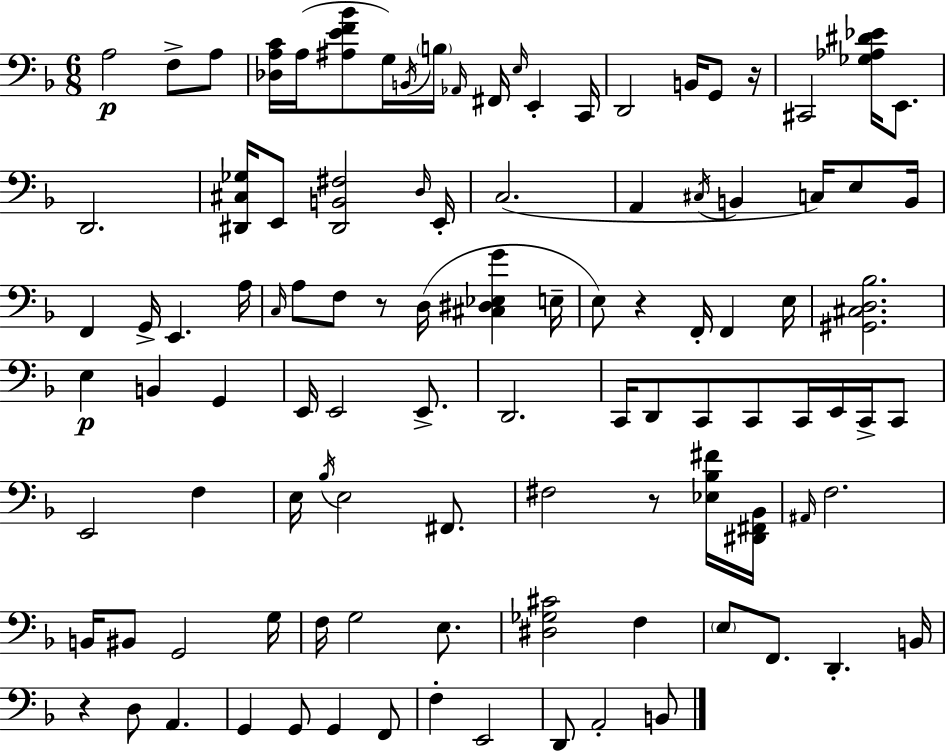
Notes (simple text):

A3/h F3/e A3/e [Db3,A3,C4]/s A3/s [A#3,E4,F4,Bb4]/e G3/s {B2/s} B3/s {Ab2/s} F#2/s {E3/s} E2/q C2/s D2/h B2/s G2/e R/s C#2/h [Gb3,Ab3,D#4,Eb4]/s E2/e. D2/h. [D#2,C#3,Gb3]/s E2/e [D#2,B2,F#3]/h {D3/s} E2/s C3/h. A2/q {C#3/s} B2/q C3/s E3/e B2/s F2/q G2/s E2/q. A3/s {C3/s} A3/e F3/e R/e D3/s [C#3,D#3,Eb3,G4]/q E3/s E3/e R/q F2/s F2/q E3/s [G#2,C#3,D3,Bb3]/h. E3/q B2/q G2/q E2/s E2/h E2/e. D2/h. C2/s D2/e C2/e C2/e C2/s E2/s C2/s C2/e E2/h F3/q E3/s {Bb3/s} E3/h F#2/e. F#3/h R/e [Eb3,Bb3,F#4]/s [D#2,F#2,Bb2]/s {A#2/s} F3/h. B2/s B#2/e G2/h G3/s F3/s G3/h E3/e. [D#3,Gb3,C#4]/h F3/q E3/e F2/e. D2/q. B2/s R/q D3/e A2/q. G2/q G2/e G2/q F2/e F3/q E2/h D2/e A2/h B2/e